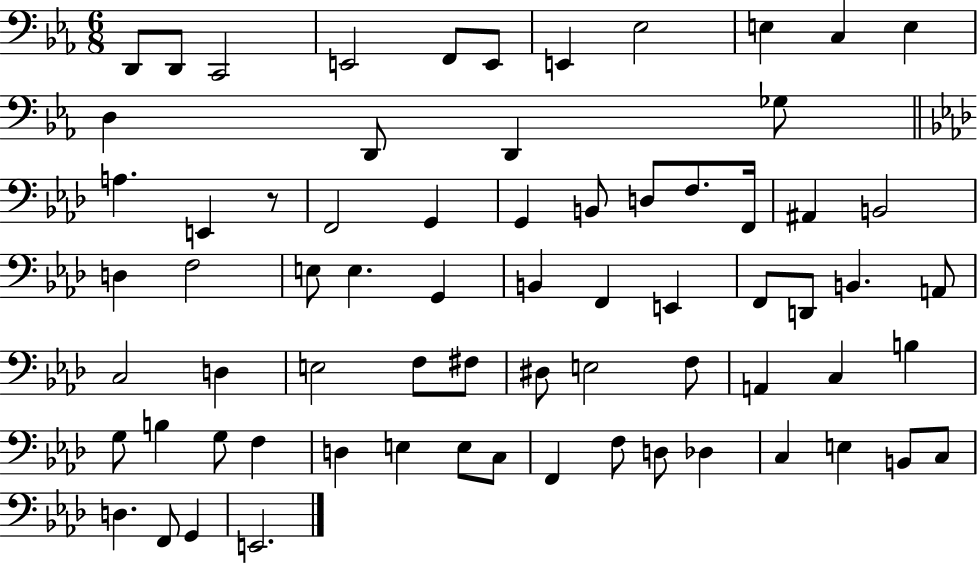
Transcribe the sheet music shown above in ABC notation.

X:1
T:
M:6/8
L:1/8
K:Eb clef=bass
D,, D,, C,,4 | =E,,4 F,, =E,, | =E,,2 _E,4 | =E,2 C,2 =E,2 |
D,2 D,, D,,2 _G, ||
K:Fm clef=bass
=A,3 =E,,2 z | F,,4 G,,2 | G,,2 =B,, =D, F,3/2 F,,/2 | ^A,,2 =B,,4 |
=D,2 F,4 | =E, =E,3 G,,2 | =B,,2 F,,2 =E,,2 | F,, =D,, =B,,3 =A,, |
C,4 =D,2 | =E,4 F, ^F, | ^D, =E,4 F, | =A,,2 C,2 =B,2 |
G, =B,2 G, F,2 | =D,2 =E,2 =E, C, | F,,2 F, =D, _D,2 | C,2 =E,2 =B,, C, |
=D,3 F,, G,,2 | =E,,6 |]